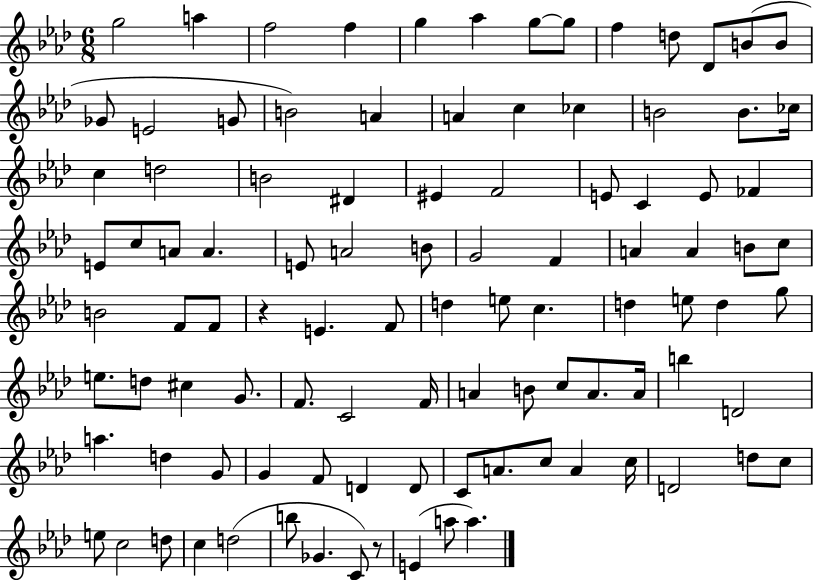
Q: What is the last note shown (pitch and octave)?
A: A5